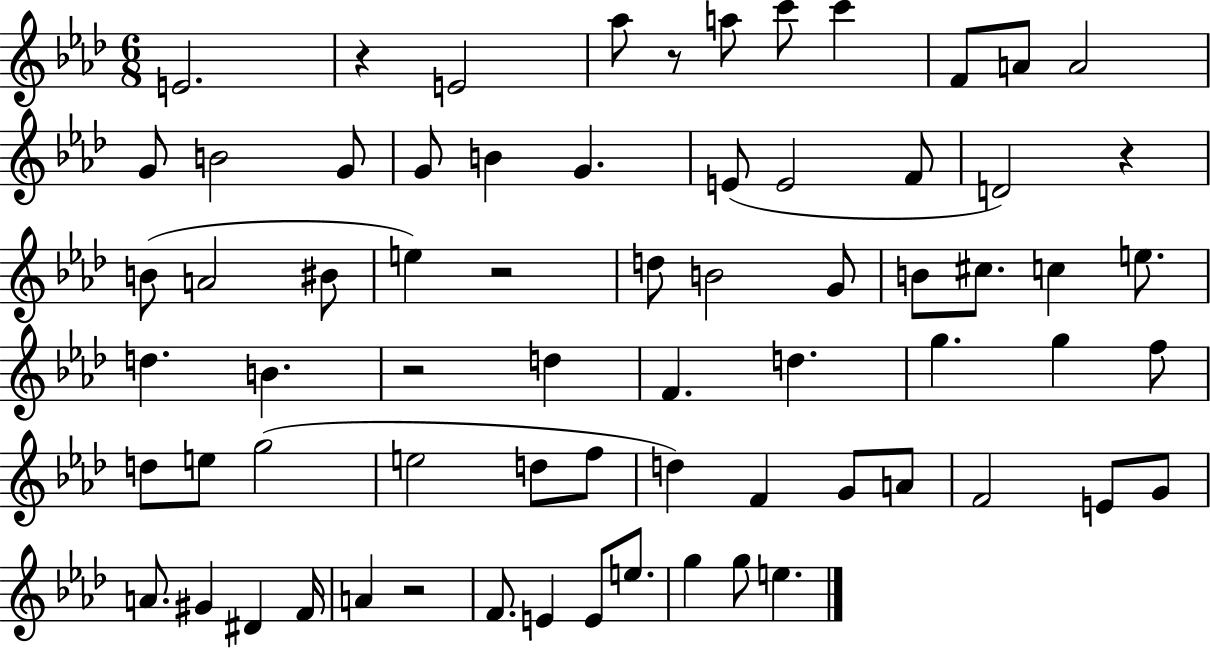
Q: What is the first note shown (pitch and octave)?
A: E4